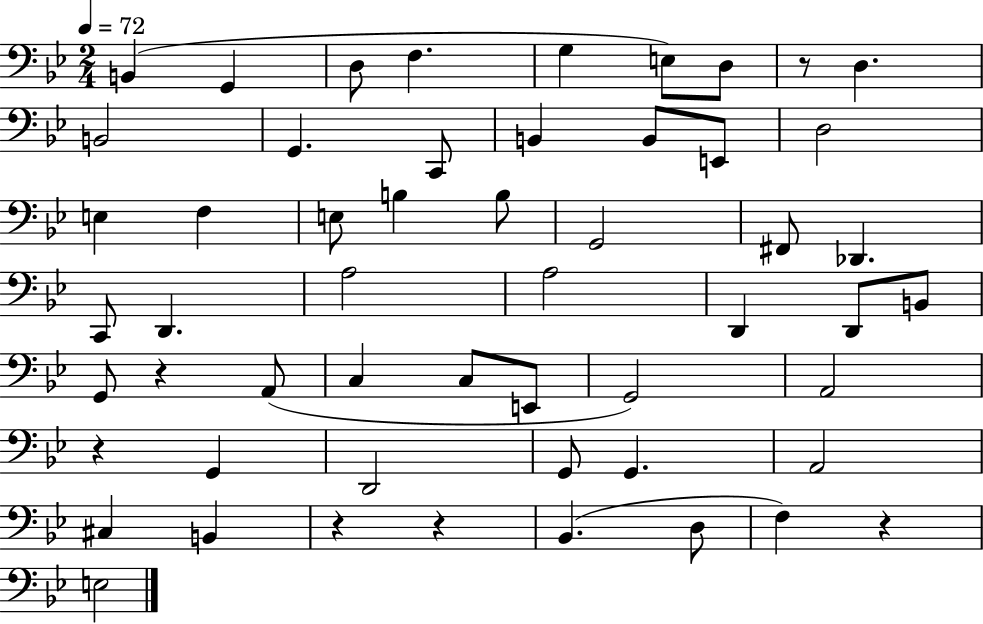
B2/q G2/q D3/e F3/q. G3/q E3/e D3/e R/e D3/q. B2/h G2/q. C2/e B2/q B2/e E2/e D3/h E3/q F3/q E3/e B3/q B3/e G2/h F#2/e Db2/q. C2/e D2/q. A3/h A3/h D2/q D2/e B2/e G2/e R/q A2/e C3/q C3/e E2/e G2/h A2/h R/q G2/q D2/h G2/e G2/q. A2/h C#3/q B2/q R/q R/q Bb2/q. D3/e F3/q R/q E3/h